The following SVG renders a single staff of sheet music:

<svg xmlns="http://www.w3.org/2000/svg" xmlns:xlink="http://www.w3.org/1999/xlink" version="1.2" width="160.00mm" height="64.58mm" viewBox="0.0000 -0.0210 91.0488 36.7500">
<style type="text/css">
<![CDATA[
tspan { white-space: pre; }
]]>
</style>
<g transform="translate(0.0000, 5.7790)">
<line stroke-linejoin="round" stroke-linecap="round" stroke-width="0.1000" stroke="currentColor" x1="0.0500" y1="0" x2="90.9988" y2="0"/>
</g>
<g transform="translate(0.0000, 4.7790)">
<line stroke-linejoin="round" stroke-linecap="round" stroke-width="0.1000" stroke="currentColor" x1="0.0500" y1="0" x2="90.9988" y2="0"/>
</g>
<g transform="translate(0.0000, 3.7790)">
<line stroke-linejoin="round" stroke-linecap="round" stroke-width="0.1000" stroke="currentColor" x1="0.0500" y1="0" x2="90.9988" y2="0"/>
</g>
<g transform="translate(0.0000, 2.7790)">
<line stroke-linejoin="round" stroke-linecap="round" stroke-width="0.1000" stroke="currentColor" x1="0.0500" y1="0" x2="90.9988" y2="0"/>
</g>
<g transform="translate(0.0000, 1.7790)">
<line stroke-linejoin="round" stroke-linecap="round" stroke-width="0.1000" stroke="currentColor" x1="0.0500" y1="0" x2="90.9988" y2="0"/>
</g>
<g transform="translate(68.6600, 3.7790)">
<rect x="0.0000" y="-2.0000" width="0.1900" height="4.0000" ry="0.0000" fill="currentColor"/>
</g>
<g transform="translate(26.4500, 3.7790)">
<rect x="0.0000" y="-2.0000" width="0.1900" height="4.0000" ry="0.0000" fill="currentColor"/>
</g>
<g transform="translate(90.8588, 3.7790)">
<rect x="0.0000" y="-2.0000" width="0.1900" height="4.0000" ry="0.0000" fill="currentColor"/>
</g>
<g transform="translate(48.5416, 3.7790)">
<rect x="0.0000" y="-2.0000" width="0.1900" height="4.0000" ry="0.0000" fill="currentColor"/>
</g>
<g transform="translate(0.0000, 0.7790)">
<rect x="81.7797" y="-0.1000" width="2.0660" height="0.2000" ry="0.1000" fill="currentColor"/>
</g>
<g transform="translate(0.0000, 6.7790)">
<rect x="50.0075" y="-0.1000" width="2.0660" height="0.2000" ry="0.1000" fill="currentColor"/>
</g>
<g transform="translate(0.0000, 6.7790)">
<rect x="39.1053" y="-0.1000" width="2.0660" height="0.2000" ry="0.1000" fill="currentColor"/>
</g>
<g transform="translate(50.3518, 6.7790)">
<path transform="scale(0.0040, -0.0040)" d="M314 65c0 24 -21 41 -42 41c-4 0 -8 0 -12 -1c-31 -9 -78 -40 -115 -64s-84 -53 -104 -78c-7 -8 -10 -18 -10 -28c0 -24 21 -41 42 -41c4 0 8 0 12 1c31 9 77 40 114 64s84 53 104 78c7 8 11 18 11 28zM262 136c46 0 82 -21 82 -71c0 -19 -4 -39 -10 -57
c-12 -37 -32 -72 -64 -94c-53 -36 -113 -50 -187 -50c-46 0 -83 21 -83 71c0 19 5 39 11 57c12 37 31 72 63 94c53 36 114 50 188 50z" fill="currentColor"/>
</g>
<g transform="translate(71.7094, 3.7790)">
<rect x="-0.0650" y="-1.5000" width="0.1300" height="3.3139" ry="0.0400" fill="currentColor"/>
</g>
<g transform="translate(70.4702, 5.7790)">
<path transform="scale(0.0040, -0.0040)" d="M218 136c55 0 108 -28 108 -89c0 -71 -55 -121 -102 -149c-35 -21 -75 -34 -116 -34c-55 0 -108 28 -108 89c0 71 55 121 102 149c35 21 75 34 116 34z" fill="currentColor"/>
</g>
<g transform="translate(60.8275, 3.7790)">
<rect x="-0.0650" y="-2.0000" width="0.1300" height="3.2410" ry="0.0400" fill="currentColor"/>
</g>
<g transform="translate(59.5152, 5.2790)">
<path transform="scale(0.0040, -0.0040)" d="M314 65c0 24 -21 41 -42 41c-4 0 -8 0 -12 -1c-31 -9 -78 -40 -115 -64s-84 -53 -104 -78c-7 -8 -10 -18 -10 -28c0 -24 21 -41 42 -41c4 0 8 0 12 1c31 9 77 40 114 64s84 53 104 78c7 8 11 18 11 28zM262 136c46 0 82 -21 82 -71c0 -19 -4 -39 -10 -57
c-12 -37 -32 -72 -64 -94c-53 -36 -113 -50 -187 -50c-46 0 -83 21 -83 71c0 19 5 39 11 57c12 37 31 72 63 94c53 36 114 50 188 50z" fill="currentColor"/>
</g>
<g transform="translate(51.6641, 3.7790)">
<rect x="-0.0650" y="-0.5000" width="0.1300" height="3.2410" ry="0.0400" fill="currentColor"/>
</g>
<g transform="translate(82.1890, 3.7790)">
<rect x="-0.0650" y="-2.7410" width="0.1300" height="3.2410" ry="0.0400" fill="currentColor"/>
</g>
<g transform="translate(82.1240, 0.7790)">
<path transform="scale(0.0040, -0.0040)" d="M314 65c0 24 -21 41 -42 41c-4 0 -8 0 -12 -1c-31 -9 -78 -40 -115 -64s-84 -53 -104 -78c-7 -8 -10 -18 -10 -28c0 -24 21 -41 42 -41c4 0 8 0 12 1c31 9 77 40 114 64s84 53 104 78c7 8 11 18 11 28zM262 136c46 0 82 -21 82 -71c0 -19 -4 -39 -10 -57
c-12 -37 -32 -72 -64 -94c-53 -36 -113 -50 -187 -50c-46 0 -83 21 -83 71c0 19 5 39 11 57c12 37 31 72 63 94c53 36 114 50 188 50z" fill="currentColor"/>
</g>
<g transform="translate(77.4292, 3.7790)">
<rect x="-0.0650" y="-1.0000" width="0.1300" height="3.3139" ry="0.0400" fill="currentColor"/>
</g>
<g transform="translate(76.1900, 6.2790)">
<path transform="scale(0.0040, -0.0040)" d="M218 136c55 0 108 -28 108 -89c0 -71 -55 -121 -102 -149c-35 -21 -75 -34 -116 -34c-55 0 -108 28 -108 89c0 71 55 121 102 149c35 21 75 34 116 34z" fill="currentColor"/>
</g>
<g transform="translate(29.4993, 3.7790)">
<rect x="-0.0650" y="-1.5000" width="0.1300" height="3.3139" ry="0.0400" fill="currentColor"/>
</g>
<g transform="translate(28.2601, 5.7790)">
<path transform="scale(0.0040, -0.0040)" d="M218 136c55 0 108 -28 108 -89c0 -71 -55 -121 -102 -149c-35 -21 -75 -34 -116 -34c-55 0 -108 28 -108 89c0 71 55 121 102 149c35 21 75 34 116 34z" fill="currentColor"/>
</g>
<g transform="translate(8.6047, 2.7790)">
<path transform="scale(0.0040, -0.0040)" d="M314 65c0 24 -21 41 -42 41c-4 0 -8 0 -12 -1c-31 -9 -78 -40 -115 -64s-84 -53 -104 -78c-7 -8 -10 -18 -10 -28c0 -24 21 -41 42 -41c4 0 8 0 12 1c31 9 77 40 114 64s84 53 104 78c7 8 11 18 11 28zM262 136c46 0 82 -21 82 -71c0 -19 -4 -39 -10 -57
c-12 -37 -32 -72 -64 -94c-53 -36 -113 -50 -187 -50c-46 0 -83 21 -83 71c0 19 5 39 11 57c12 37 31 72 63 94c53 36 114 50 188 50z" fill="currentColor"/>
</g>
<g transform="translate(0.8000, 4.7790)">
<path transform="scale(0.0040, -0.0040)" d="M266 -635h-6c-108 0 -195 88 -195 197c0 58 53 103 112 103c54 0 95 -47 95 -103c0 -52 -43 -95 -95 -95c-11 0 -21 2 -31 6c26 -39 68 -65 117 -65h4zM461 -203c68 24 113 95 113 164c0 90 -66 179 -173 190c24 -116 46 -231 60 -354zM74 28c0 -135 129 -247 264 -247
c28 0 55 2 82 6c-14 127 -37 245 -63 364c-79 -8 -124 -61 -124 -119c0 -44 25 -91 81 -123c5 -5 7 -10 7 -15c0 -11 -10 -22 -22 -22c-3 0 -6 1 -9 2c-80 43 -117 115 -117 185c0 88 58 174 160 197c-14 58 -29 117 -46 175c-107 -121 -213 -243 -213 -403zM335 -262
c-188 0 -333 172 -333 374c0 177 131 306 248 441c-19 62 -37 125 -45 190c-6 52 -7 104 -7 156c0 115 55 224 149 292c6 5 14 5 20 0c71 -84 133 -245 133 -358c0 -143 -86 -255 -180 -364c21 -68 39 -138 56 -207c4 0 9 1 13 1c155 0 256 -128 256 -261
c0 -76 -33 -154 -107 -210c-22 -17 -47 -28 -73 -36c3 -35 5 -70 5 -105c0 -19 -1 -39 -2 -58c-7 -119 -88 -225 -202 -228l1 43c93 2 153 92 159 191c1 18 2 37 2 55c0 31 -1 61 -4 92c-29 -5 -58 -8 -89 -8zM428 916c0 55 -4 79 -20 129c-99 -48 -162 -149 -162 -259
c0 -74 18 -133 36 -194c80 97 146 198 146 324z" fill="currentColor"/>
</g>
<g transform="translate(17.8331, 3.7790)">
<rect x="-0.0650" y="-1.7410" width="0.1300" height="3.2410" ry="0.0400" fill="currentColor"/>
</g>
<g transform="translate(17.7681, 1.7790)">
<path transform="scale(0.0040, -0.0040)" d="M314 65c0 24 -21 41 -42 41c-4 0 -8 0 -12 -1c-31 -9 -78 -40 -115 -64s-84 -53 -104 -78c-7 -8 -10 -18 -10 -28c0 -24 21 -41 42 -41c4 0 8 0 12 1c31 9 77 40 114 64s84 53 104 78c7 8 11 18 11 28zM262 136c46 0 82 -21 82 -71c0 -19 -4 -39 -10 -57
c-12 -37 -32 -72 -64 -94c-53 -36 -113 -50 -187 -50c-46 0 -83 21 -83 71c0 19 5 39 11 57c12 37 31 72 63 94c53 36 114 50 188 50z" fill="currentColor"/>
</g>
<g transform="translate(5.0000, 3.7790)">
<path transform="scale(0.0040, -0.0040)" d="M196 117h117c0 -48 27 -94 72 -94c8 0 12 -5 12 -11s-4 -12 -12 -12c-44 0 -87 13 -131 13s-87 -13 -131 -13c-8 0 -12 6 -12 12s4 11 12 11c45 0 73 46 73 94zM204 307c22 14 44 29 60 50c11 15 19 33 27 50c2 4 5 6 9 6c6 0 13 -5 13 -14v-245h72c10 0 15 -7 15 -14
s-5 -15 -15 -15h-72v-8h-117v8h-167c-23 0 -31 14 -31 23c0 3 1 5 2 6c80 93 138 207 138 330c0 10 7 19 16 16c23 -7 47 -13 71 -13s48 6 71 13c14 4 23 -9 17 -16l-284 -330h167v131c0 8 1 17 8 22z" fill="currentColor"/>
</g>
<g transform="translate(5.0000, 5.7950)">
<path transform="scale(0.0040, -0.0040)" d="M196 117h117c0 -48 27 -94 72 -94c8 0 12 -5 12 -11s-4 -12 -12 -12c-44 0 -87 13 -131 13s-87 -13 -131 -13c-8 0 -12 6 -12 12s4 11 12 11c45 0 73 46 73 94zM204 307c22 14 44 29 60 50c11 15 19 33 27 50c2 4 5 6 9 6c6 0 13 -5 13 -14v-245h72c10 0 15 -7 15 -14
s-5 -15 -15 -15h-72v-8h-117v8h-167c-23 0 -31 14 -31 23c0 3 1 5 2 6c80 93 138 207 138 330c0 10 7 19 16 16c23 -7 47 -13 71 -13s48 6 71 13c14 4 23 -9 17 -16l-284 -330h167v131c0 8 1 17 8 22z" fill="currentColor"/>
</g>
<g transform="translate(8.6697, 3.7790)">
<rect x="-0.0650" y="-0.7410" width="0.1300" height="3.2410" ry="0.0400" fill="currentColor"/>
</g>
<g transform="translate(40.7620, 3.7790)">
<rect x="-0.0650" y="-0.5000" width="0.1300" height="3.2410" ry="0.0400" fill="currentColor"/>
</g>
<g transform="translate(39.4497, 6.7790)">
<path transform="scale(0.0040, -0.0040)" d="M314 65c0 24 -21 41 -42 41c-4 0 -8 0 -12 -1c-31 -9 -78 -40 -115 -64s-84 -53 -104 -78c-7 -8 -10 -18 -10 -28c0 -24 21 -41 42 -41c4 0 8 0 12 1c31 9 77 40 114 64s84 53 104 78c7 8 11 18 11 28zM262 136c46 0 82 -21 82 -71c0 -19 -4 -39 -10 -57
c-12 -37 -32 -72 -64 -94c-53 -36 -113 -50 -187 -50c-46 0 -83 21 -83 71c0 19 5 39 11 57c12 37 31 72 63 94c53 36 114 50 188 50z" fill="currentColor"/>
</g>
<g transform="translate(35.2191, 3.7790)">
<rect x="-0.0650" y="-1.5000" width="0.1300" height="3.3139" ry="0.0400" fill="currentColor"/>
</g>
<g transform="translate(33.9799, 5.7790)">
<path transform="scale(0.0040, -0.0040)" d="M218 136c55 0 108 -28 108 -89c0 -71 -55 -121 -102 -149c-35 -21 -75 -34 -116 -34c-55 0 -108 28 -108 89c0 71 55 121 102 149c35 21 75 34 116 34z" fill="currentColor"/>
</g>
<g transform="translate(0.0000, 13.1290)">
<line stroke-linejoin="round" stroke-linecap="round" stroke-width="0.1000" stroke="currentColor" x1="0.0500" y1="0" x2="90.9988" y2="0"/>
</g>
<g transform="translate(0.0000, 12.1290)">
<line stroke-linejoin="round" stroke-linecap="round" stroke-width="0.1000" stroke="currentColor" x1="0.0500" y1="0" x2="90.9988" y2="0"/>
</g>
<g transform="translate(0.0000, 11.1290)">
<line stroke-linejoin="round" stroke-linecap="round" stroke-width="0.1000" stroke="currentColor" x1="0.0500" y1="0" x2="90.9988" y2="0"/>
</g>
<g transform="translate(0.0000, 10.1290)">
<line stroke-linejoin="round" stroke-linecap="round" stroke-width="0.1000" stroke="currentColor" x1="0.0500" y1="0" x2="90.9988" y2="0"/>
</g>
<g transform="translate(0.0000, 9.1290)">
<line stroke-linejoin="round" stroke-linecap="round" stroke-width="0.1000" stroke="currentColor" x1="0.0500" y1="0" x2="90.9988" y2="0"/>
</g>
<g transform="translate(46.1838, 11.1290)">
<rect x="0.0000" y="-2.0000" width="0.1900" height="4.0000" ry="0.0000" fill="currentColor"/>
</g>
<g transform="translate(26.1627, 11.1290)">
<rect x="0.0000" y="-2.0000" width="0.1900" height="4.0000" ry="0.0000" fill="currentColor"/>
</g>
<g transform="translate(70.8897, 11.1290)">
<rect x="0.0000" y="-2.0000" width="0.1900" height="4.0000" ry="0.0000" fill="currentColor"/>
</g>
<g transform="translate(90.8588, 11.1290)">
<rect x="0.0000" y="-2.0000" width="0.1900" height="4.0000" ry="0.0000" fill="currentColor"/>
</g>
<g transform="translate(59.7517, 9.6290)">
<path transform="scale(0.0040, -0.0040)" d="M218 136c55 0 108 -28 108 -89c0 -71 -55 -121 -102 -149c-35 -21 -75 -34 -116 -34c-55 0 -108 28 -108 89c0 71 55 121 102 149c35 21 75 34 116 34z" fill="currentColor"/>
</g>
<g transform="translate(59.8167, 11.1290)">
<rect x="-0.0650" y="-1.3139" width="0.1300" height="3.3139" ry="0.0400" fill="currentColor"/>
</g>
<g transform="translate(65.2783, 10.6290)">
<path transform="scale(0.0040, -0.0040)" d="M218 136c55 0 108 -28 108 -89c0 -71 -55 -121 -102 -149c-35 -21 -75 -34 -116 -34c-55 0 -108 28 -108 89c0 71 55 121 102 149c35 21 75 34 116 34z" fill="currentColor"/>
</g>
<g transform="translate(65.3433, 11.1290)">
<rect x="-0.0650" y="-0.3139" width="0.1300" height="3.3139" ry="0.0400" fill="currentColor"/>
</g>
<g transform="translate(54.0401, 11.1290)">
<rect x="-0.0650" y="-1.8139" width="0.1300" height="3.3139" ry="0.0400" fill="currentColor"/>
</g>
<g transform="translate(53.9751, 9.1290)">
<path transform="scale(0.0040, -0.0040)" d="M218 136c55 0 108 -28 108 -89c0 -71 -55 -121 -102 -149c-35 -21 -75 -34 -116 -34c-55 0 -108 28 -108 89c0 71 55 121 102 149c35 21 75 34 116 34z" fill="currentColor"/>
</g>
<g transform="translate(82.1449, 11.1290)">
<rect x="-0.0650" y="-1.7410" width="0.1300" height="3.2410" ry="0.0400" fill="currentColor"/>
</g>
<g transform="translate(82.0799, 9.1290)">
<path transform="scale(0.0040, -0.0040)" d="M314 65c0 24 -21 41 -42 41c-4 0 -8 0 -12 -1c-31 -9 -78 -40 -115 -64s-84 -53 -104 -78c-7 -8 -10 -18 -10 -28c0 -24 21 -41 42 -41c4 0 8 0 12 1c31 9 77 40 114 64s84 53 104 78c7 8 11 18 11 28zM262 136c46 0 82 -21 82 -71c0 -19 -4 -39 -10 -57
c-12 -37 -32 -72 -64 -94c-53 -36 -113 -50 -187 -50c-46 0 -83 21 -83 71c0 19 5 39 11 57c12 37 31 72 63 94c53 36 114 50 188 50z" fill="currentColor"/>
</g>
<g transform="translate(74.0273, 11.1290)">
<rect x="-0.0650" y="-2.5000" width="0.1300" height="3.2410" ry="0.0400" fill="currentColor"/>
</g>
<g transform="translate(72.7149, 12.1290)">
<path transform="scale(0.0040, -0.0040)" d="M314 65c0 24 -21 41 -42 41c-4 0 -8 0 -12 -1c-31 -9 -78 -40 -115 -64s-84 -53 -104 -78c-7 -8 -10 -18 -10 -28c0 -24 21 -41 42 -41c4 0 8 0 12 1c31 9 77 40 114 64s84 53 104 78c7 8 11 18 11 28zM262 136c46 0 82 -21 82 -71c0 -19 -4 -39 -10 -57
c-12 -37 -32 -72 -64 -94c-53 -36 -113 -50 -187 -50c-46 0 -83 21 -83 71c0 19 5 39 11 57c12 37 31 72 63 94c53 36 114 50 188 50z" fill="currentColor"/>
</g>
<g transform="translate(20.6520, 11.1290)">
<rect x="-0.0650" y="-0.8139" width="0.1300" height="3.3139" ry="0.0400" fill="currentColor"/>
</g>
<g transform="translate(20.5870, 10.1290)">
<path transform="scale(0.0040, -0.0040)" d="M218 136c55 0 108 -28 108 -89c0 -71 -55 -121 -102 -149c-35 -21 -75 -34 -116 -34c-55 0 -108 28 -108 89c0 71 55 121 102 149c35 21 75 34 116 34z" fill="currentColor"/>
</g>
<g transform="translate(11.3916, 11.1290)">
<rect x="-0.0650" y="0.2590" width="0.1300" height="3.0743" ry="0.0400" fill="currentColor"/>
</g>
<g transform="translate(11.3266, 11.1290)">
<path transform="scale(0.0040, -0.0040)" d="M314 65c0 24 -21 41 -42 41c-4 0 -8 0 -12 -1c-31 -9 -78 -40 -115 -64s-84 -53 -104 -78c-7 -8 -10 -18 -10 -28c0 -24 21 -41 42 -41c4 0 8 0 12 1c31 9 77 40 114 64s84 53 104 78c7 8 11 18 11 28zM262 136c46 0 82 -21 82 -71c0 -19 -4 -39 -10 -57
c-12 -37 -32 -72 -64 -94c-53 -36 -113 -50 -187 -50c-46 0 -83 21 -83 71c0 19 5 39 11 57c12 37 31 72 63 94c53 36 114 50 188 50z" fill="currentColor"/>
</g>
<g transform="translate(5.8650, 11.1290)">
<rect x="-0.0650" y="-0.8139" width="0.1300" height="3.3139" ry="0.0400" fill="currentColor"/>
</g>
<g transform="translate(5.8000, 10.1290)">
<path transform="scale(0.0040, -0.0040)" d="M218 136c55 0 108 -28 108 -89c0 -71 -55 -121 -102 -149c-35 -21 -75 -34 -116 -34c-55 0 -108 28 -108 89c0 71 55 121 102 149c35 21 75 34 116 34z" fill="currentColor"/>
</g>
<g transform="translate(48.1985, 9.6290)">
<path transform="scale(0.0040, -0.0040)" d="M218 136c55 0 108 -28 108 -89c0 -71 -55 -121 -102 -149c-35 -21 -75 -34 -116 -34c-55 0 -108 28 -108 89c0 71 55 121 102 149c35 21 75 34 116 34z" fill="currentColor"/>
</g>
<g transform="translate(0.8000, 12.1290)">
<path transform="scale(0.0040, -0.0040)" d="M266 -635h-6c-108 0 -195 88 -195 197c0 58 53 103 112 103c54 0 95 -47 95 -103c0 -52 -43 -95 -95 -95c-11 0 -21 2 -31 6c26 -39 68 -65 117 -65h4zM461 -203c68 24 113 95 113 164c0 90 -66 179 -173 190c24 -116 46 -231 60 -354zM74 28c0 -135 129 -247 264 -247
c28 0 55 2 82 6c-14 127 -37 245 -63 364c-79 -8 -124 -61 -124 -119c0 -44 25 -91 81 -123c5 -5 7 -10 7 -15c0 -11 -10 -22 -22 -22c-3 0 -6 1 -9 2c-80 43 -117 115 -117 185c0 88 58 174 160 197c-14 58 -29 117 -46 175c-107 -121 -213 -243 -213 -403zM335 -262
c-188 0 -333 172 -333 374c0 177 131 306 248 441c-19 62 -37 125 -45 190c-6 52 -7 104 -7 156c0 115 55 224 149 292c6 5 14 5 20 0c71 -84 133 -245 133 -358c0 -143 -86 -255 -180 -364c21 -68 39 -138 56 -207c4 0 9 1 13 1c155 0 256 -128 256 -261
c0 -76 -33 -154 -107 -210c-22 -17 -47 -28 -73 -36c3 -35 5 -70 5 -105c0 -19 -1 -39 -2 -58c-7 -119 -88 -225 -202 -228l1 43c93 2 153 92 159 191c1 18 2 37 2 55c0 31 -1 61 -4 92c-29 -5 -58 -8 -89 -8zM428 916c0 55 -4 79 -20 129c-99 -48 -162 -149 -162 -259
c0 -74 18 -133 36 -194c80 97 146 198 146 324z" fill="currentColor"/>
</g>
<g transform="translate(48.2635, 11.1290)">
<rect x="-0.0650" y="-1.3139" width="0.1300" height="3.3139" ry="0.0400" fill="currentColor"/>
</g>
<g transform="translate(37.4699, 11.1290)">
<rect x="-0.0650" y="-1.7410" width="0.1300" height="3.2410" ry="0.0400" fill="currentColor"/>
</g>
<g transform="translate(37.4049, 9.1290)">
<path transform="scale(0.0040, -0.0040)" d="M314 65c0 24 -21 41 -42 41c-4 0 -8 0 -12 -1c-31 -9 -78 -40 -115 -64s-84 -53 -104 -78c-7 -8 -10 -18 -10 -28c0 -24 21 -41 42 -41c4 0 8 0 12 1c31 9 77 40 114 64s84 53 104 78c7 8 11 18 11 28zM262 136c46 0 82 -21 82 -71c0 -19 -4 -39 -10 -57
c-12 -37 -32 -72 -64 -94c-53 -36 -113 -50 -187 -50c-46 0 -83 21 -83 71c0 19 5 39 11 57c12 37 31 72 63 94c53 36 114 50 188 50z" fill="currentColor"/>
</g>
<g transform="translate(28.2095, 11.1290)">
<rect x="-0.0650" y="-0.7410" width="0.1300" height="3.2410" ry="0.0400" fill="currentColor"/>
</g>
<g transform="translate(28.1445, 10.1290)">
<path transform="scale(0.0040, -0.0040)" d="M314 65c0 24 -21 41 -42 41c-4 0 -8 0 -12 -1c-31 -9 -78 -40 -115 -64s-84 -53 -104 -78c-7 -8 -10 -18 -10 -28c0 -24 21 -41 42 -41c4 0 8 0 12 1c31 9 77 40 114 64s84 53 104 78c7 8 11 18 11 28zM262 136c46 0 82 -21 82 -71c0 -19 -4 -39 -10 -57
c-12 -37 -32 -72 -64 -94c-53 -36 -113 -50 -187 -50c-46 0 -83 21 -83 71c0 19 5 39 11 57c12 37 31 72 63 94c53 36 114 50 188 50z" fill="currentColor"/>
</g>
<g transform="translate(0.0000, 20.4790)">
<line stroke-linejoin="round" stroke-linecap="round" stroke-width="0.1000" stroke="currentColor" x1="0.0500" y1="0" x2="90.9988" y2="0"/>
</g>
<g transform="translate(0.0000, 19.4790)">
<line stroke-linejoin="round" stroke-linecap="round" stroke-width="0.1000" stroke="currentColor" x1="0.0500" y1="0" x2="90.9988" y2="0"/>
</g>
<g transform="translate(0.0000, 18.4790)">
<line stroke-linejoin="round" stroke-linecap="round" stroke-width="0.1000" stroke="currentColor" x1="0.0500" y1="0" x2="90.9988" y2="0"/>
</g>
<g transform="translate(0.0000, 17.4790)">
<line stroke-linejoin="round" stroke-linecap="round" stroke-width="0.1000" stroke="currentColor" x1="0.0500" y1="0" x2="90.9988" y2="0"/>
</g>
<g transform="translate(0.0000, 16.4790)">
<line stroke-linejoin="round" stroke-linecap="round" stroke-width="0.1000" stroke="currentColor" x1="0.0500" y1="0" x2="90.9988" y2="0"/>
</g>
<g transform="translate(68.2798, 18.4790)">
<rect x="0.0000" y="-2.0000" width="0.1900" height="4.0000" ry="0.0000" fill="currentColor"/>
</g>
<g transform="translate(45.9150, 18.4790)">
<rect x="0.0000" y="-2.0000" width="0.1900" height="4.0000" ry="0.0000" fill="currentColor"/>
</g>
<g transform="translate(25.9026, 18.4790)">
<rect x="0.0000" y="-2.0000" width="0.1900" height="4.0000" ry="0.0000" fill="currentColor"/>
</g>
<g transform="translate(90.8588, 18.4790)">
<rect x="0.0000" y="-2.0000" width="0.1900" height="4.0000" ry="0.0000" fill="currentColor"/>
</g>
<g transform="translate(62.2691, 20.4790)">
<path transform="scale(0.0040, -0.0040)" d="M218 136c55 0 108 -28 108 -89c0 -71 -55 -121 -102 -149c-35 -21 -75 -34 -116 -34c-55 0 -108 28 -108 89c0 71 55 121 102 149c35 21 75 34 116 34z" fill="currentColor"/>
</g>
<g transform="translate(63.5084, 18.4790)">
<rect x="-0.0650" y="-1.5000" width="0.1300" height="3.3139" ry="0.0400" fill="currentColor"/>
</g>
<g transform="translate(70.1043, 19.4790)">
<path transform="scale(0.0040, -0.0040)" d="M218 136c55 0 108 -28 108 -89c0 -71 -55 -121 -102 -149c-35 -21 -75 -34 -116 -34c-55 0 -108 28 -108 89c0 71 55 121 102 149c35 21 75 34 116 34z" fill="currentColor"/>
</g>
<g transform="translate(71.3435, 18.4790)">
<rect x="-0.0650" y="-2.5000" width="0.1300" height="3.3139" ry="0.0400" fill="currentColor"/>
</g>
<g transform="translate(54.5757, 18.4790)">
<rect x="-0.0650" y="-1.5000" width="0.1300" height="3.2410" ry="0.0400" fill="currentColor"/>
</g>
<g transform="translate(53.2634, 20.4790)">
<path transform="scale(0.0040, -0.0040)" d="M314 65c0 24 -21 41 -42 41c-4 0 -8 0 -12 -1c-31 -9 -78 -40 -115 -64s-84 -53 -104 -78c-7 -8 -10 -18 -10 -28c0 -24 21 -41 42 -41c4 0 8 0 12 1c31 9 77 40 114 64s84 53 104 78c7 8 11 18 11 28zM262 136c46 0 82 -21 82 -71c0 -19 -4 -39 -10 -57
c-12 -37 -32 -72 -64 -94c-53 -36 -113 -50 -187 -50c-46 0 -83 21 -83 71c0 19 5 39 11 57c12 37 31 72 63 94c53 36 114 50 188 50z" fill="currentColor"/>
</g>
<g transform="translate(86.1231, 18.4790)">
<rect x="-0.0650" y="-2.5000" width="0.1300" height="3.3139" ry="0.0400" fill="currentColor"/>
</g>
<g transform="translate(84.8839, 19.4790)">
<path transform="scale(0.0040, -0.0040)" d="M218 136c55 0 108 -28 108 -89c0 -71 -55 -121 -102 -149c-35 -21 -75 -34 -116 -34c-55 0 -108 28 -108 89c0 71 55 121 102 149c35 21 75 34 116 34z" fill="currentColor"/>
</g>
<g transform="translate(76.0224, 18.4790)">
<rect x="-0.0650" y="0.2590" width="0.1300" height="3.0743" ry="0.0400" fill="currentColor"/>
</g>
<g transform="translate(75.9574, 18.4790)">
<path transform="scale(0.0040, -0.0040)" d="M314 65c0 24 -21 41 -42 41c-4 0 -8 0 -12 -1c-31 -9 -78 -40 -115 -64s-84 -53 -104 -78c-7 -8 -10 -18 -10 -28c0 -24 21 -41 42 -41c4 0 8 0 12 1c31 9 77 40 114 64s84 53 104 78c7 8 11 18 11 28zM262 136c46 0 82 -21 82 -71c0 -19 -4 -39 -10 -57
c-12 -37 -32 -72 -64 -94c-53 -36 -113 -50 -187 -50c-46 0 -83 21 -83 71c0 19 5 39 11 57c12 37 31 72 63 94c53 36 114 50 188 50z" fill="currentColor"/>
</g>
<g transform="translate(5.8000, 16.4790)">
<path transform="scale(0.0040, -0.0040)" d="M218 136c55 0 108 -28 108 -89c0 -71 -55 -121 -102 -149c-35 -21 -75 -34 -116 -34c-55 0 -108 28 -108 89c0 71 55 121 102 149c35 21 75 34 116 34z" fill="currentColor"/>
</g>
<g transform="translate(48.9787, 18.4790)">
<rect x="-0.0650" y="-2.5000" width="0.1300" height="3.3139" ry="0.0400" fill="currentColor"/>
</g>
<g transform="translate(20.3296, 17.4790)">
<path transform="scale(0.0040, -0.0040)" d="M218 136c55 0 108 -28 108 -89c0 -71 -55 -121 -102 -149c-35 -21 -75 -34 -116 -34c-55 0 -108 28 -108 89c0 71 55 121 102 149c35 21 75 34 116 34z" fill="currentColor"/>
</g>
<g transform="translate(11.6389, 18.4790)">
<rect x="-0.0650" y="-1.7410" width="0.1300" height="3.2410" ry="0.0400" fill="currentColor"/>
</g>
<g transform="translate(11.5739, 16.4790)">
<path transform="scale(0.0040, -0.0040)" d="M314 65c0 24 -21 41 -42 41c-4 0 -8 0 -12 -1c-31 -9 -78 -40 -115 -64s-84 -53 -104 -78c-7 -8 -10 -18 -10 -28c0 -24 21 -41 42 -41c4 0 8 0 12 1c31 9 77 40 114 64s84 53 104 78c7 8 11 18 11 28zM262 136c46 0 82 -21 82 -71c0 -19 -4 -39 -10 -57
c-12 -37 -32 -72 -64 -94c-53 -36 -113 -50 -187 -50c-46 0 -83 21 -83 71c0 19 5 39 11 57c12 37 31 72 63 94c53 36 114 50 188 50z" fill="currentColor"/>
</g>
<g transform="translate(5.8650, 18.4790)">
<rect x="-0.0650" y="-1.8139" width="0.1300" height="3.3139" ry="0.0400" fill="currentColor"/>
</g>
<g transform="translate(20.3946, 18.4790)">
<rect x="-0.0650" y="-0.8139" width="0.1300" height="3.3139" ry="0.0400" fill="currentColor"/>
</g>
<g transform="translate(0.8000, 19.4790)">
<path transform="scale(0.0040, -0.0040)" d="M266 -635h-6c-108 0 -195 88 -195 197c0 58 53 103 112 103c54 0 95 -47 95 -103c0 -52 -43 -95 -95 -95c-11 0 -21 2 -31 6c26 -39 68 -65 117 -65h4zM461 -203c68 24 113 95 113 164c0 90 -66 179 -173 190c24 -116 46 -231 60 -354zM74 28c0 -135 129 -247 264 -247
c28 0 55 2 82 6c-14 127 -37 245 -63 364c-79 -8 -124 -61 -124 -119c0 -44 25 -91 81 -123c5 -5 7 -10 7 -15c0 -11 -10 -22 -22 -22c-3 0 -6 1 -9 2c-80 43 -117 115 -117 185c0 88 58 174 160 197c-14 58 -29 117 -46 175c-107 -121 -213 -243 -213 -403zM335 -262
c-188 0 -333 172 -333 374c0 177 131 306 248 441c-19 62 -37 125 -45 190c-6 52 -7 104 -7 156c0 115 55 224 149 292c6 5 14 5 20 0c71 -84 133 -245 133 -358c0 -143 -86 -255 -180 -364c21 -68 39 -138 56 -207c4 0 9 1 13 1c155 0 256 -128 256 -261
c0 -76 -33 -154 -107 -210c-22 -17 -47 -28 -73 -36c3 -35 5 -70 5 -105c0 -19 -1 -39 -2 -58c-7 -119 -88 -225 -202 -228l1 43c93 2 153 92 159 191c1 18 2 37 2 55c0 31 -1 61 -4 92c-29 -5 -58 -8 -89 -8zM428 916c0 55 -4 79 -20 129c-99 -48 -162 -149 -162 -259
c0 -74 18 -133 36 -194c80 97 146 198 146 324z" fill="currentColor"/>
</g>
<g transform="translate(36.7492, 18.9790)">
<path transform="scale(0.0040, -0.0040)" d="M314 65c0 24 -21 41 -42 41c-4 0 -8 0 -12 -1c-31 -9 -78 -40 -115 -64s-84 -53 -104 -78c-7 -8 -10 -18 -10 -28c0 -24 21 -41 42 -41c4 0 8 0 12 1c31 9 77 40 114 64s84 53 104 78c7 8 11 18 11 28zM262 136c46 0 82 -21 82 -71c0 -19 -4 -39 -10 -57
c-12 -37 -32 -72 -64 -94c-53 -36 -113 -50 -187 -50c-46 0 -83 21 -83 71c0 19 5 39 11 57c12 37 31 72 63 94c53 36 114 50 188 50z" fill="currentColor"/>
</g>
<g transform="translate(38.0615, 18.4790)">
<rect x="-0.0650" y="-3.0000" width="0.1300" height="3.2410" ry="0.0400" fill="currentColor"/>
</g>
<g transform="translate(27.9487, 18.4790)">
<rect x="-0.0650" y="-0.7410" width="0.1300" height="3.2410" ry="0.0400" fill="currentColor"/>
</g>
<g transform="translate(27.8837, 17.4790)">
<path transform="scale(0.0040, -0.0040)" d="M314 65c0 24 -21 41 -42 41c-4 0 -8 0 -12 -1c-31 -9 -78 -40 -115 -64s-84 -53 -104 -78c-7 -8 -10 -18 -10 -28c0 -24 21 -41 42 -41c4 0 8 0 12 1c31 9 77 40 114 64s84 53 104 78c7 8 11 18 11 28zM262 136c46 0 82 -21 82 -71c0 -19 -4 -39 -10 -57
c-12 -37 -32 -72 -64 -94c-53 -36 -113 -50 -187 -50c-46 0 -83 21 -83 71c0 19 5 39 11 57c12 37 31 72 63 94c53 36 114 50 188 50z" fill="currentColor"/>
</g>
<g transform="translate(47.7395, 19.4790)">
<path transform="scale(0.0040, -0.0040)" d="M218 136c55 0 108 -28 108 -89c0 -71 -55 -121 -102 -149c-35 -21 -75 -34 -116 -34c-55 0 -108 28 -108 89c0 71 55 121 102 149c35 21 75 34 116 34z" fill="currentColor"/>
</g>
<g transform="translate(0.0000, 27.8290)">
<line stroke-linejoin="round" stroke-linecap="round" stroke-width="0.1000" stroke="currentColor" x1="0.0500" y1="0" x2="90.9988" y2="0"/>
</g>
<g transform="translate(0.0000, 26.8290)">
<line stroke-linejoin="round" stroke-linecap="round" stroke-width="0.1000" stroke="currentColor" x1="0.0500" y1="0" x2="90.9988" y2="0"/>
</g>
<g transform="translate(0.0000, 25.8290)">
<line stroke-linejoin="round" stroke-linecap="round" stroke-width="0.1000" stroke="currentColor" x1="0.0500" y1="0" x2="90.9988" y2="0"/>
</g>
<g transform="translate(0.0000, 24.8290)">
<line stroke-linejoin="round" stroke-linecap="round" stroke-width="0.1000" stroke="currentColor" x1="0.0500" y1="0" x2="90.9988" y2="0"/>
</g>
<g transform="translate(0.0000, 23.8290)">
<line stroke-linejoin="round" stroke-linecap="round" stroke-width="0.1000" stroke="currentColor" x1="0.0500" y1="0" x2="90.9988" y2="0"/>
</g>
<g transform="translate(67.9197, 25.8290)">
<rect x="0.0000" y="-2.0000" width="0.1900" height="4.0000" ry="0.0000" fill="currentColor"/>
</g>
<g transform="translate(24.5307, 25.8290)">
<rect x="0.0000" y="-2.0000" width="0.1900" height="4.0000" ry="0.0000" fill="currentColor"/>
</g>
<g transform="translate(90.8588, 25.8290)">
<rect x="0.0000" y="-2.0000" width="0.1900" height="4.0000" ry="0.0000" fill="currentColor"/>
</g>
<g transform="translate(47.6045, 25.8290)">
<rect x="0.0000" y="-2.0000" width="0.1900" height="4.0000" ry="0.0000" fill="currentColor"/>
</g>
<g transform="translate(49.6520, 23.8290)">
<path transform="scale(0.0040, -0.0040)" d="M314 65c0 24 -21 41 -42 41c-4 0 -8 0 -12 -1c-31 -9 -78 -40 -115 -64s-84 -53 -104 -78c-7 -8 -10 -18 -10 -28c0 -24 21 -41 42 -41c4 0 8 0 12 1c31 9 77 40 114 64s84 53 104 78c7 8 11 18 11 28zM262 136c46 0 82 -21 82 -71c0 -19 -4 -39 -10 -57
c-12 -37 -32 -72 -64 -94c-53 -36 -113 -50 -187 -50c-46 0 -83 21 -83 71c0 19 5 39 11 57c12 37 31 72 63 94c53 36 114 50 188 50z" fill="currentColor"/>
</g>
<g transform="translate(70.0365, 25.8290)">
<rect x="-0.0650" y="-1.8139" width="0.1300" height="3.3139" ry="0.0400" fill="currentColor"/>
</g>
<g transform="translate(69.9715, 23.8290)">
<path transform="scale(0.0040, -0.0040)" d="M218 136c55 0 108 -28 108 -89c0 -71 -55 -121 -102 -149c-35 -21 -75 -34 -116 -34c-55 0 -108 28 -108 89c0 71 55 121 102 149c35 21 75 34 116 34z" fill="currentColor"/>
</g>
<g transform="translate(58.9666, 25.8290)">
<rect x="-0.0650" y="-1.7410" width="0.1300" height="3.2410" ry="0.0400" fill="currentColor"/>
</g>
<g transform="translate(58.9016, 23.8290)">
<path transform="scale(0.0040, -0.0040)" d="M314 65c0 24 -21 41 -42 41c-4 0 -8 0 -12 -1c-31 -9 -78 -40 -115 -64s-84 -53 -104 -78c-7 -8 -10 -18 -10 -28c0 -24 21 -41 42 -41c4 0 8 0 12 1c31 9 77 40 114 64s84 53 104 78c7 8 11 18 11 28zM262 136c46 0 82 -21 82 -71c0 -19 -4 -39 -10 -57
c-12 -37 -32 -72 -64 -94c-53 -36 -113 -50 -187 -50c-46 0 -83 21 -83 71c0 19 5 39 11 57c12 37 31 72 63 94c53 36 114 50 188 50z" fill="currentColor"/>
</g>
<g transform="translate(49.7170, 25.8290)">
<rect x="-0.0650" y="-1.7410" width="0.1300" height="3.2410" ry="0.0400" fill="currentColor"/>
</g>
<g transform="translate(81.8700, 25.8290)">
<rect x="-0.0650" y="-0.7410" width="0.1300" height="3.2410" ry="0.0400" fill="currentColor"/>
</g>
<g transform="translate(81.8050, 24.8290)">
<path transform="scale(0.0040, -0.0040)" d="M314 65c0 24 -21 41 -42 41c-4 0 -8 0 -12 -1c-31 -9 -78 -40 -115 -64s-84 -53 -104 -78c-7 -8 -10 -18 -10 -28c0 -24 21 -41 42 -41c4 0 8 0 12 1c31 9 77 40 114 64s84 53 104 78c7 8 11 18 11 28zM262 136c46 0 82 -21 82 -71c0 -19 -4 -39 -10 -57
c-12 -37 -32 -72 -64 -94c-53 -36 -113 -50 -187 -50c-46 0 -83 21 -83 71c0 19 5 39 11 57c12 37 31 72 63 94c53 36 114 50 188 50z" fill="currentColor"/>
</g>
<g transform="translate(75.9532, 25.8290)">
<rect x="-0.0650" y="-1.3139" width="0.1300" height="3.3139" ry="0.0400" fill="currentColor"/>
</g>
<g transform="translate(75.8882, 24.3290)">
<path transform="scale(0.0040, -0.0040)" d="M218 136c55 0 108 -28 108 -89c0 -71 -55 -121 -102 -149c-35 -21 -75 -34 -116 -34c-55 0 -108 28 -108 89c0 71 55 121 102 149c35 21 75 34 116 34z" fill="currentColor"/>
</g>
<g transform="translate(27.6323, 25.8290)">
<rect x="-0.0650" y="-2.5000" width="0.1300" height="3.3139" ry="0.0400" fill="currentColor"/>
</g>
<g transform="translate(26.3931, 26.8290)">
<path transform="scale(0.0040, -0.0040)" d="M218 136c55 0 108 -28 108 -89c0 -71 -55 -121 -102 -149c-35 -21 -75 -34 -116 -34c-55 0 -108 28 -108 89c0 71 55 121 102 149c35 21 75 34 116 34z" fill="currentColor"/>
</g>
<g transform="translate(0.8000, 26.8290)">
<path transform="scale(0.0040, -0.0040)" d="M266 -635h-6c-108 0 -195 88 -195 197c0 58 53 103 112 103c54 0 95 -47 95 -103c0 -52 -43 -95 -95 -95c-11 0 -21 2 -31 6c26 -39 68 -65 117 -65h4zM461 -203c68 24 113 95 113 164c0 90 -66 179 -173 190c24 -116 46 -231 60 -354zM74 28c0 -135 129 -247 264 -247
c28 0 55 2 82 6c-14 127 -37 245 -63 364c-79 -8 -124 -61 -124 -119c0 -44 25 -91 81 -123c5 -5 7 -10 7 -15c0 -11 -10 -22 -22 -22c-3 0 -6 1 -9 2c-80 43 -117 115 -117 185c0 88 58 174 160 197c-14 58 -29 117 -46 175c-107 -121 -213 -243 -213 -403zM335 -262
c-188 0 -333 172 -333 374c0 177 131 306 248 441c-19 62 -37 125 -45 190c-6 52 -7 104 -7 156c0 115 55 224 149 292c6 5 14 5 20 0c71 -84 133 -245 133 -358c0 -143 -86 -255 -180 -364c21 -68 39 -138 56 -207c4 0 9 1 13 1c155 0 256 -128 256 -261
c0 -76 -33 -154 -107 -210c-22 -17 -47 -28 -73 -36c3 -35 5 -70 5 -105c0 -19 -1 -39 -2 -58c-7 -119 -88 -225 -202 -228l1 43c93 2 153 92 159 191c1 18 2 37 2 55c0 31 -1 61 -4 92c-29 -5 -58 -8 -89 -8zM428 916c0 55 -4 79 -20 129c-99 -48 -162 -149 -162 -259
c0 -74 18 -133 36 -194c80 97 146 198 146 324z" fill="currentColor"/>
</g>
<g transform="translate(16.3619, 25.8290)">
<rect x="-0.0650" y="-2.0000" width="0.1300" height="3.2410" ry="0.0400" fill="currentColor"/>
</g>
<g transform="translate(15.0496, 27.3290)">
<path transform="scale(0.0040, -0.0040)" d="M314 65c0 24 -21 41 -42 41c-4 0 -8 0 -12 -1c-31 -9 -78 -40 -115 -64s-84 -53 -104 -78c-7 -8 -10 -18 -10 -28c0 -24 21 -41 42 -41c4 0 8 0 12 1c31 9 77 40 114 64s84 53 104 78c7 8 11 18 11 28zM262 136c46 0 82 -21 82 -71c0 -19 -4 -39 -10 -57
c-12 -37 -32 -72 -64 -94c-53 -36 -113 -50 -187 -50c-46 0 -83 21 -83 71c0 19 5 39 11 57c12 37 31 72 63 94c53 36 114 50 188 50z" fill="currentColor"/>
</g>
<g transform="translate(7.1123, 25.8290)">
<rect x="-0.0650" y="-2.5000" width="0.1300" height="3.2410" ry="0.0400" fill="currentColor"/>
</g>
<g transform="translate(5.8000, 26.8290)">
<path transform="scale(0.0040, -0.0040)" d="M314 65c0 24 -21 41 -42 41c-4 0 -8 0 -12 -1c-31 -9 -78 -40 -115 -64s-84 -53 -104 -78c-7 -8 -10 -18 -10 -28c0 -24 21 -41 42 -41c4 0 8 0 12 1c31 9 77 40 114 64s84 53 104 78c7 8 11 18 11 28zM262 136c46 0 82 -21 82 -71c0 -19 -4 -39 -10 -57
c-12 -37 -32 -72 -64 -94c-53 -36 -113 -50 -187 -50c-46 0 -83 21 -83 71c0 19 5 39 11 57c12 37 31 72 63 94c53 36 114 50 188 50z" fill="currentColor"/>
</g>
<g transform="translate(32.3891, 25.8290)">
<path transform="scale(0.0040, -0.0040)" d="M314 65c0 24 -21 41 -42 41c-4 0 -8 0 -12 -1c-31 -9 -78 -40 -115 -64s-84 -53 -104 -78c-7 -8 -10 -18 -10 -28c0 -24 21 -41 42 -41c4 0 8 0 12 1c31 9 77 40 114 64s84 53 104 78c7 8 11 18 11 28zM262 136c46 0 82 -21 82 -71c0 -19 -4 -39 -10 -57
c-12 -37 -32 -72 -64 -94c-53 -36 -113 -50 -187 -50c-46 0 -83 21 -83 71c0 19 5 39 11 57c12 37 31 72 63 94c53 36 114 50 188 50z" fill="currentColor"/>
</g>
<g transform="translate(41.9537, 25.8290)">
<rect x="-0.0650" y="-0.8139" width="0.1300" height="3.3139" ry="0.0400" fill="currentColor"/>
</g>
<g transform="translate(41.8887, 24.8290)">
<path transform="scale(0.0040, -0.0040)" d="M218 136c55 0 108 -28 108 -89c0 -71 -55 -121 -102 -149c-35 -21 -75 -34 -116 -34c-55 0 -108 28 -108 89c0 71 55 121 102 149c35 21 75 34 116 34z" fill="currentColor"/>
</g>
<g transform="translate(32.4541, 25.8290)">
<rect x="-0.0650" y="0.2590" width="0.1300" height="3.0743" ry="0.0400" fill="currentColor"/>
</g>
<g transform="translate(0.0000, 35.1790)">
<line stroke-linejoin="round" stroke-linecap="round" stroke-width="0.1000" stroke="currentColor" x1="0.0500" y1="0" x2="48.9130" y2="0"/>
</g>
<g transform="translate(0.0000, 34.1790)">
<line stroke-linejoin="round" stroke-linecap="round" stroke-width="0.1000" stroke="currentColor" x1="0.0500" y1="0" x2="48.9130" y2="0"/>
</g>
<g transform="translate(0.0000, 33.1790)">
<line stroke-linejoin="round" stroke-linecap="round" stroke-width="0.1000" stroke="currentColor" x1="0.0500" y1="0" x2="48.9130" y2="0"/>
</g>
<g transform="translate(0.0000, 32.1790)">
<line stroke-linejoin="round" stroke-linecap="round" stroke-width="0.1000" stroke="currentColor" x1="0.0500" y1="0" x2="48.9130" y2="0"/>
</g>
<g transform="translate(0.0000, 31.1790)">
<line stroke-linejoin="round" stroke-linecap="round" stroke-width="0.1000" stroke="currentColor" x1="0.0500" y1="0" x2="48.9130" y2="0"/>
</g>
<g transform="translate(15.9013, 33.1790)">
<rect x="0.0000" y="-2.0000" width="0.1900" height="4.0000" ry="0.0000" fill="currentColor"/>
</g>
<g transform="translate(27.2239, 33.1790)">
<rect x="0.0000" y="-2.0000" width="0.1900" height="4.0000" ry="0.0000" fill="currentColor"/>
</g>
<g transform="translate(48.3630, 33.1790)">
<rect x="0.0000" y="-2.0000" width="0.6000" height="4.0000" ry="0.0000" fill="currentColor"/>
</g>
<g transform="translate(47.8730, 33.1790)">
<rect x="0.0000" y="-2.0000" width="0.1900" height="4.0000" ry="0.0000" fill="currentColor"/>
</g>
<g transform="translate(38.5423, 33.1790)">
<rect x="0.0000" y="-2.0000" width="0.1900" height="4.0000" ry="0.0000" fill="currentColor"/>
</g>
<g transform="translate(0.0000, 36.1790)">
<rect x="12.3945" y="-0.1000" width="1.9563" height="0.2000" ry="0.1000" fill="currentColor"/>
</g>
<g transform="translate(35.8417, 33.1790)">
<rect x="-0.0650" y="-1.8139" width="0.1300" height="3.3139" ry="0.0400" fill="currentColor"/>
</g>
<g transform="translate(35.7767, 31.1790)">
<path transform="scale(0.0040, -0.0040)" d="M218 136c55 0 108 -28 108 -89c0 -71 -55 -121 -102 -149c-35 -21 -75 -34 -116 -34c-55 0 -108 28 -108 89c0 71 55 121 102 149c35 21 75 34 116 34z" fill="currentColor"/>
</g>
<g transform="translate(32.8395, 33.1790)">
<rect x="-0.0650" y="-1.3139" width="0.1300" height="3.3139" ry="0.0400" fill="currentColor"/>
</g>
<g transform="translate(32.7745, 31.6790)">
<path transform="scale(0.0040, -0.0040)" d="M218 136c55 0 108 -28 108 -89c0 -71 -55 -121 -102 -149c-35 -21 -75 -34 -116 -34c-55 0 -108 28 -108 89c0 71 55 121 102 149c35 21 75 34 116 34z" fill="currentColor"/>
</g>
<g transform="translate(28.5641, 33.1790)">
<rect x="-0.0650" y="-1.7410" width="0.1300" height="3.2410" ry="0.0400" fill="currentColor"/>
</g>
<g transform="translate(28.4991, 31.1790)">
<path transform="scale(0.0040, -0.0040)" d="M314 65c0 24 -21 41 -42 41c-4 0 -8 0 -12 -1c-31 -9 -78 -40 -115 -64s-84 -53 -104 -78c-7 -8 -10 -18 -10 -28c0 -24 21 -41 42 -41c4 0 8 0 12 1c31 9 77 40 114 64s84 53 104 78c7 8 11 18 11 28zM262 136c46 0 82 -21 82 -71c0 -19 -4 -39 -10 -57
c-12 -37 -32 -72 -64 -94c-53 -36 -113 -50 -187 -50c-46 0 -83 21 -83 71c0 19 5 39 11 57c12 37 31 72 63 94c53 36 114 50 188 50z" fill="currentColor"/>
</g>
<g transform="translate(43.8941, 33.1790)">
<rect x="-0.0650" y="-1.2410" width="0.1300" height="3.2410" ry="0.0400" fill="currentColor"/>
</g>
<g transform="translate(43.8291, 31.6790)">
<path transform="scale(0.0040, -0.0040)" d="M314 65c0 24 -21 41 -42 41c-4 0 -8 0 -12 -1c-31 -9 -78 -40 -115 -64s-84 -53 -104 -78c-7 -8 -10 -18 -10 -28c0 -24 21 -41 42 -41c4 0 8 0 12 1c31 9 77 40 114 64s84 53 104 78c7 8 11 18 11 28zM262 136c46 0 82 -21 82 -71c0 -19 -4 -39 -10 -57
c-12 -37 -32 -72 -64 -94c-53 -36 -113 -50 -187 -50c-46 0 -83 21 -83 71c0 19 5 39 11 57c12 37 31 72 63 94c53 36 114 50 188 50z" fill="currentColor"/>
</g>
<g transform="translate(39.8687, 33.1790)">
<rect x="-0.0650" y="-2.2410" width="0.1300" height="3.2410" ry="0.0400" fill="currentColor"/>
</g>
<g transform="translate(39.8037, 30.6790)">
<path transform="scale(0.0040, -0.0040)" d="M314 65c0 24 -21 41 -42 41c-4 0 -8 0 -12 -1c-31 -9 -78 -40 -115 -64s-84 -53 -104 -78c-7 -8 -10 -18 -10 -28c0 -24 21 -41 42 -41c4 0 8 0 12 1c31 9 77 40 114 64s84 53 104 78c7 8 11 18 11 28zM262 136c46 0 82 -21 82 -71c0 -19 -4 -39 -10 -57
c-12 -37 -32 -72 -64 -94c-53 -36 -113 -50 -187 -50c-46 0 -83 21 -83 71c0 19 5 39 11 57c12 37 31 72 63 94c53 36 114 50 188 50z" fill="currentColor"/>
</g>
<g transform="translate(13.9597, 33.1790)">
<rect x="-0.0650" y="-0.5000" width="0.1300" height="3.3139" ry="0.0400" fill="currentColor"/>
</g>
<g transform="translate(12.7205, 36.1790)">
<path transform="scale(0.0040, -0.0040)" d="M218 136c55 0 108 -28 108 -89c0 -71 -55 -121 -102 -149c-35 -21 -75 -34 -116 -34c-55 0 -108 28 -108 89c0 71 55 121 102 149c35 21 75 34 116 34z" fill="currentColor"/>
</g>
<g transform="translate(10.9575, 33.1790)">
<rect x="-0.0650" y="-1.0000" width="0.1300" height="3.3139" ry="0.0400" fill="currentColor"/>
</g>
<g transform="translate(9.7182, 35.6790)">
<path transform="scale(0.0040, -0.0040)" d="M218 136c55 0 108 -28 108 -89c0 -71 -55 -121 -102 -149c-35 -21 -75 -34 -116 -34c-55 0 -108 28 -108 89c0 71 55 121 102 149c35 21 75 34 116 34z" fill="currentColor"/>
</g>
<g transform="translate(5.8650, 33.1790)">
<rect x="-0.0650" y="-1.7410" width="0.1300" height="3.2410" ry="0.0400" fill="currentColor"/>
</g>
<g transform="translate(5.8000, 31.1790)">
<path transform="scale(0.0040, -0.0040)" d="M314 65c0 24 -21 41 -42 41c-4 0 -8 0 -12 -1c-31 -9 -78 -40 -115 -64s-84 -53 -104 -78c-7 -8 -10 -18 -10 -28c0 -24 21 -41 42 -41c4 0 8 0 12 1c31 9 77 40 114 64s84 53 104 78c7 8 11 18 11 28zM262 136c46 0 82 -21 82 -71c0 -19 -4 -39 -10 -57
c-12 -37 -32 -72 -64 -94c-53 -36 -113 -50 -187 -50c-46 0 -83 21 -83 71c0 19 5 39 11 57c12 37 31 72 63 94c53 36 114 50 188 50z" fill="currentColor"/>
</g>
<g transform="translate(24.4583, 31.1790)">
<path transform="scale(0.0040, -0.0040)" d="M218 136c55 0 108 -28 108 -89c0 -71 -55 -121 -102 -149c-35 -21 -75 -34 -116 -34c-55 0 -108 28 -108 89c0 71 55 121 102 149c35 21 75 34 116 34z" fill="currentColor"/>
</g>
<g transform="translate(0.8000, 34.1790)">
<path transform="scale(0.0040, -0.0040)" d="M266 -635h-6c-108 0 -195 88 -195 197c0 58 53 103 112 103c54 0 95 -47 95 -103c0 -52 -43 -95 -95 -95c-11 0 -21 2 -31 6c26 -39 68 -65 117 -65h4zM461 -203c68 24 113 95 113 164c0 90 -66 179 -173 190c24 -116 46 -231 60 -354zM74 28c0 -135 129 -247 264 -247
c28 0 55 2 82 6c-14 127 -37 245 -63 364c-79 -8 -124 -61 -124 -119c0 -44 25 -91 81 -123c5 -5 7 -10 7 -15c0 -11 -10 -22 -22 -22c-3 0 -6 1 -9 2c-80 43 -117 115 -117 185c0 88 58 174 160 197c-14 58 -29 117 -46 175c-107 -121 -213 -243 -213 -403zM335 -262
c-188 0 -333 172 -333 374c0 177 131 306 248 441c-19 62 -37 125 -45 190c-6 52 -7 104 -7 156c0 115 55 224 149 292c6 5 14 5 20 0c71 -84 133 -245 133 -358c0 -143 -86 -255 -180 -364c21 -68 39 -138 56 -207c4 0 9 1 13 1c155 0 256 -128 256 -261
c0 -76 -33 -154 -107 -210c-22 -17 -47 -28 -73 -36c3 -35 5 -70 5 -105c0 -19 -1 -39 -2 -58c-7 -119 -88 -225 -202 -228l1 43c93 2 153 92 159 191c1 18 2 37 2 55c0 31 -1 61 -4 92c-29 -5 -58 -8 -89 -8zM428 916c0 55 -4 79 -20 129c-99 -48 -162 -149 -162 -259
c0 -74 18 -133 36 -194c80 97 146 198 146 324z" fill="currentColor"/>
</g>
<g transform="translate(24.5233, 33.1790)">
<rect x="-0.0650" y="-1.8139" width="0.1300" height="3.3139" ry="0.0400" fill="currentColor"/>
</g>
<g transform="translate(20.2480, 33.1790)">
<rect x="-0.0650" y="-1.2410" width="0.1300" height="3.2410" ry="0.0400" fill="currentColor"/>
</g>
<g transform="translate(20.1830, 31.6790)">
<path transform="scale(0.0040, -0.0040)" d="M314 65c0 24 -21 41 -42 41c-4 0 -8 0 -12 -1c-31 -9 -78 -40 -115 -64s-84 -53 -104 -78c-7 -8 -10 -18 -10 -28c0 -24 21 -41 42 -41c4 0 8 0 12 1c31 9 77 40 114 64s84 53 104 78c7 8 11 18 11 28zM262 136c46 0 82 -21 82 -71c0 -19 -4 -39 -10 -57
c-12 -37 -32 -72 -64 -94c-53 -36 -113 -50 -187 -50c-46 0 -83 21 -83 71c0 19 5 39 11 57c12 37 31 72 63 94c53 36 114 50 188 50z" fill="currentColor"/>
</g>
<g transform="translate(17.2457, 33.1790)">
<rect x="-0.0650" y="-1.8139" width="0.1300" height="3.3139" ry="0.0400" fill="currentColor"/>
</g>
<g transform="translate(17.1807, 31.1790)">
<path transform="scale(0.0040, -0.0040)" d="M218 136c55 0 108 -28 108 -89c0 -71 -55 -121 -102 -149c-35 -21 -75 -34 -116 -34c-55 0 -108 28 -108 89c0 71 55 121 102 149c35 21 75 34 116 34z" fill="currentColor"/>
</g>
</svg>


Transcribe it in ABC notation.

X:1
T:
M:4/4
L:1/8
K:C
d4 f4 | E2 E2 C4 | C4 F4 | E2 D2 a4 |
d2 B4 d2 | d4 f4 | e2 f2 e2 c2 | G4 f4 |
f2 f4 d2 | d4 A4 | G2 E4 E2 | G2 B4 G2 |
G4 F4 | G2 B4 d2 | f4 f4 | f2 e2 d4 |
f4 D2 C2 | f2 e4 f2 | f4 e2 f2 | g4 e4 |]